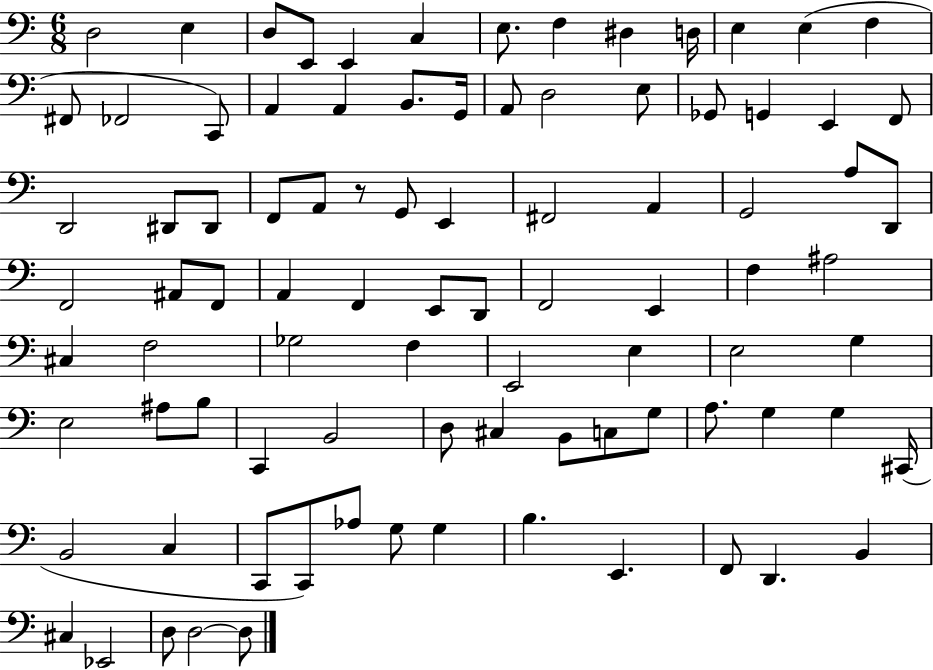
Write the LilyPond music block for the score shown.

{
  \clef bass
  \numericTimeSignature
  \time 6/8
  \key c \major
  d2 e4 | d8 e,8 e,4 c4 | e8. f4 dis4 d16 | e4 e4( f4 | \break fis,8 fes,2 c,8) | a,4 a,4 b,8. g,16 | a,8 d2 e8 | ges,8 g,4 e,4 f,8 | \break d,2 dis,8 dis,8 | f,8 a,8 r8 g,8 e,4 | fis,2 a,4 | g,2 a8 d,8 | \break f,2 ais,8 f,8 | a,4 f,4 e,8 d,8 | f,2 e,4 | f4 ais2 | \break cis4 f2 | ges2 f4 | e,2 e4 | e2 g4 | \break e2 ais8 b8 | c,4 b,2 | d8 cis4 b,8 c8 g8 | a8. g4 g4 cis,16( | \break b,2 c4 | c,8 c,8) aes8 g8 g4 | b4. e,4. | f,8 d,4. b,4 | \break cis4 ees,2 | d8 d2~ d8 | \bar "|."
}